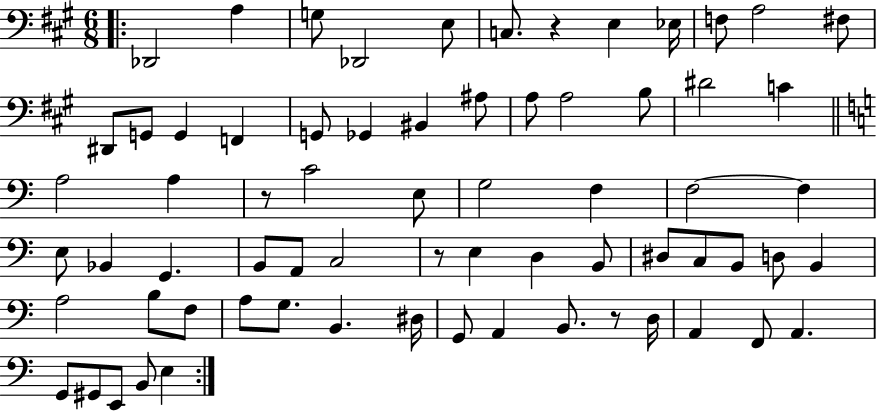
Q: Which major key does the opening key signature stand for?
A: A major